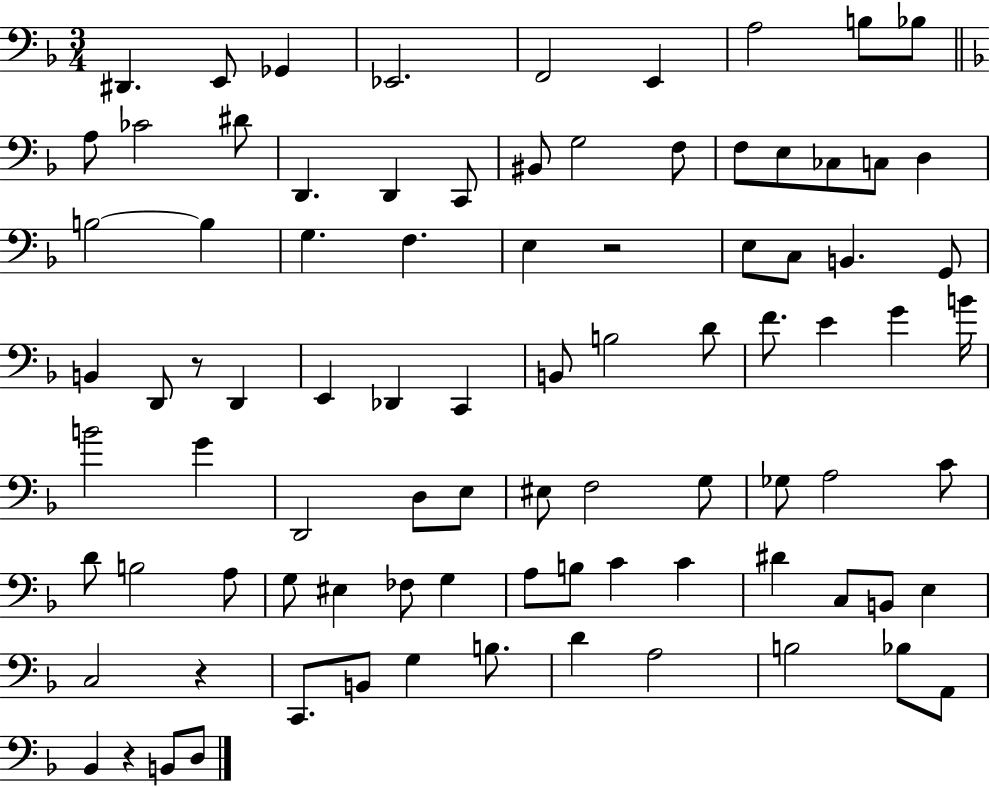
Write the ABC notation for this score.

X:1
T:
M:3/4
L:1/8
K:F clef=bass
^D,,3 E,, _G,,2 | _E,,6 | F,,4 E,,2 | A,4 =B, _B, ||
K:Dm clef=bass
A, _C4 ^D | D,,3 D,,2 C,, | ^B,, G,4 F, | F, E, _C, =C, D,2 |
=B,4- =B,2 | G,3 F,3 | E,2 z4 | E, C, =B,,3 G,, |
=B,,2 D,, z D,,2 | E,,2 _D,,2 C,,2 | =B,, =B,4 D | F3/2 E2 G2 =B/2 |
=B4 G2 | D,,4 D, E, | ^E, F,4 G, | _G, A,4 C |
D =B,4 A, | G, ^E,2 _F, G,2 | A, =B, C2 C2 | ^D2 C, =B,, E,2 |
C,4 z2 | C,,3/2 =B,, G,2 =B,3/2 | D2 A,4 | =B,4 _B, A,, |
B,,2 z2 =B,, D, |]